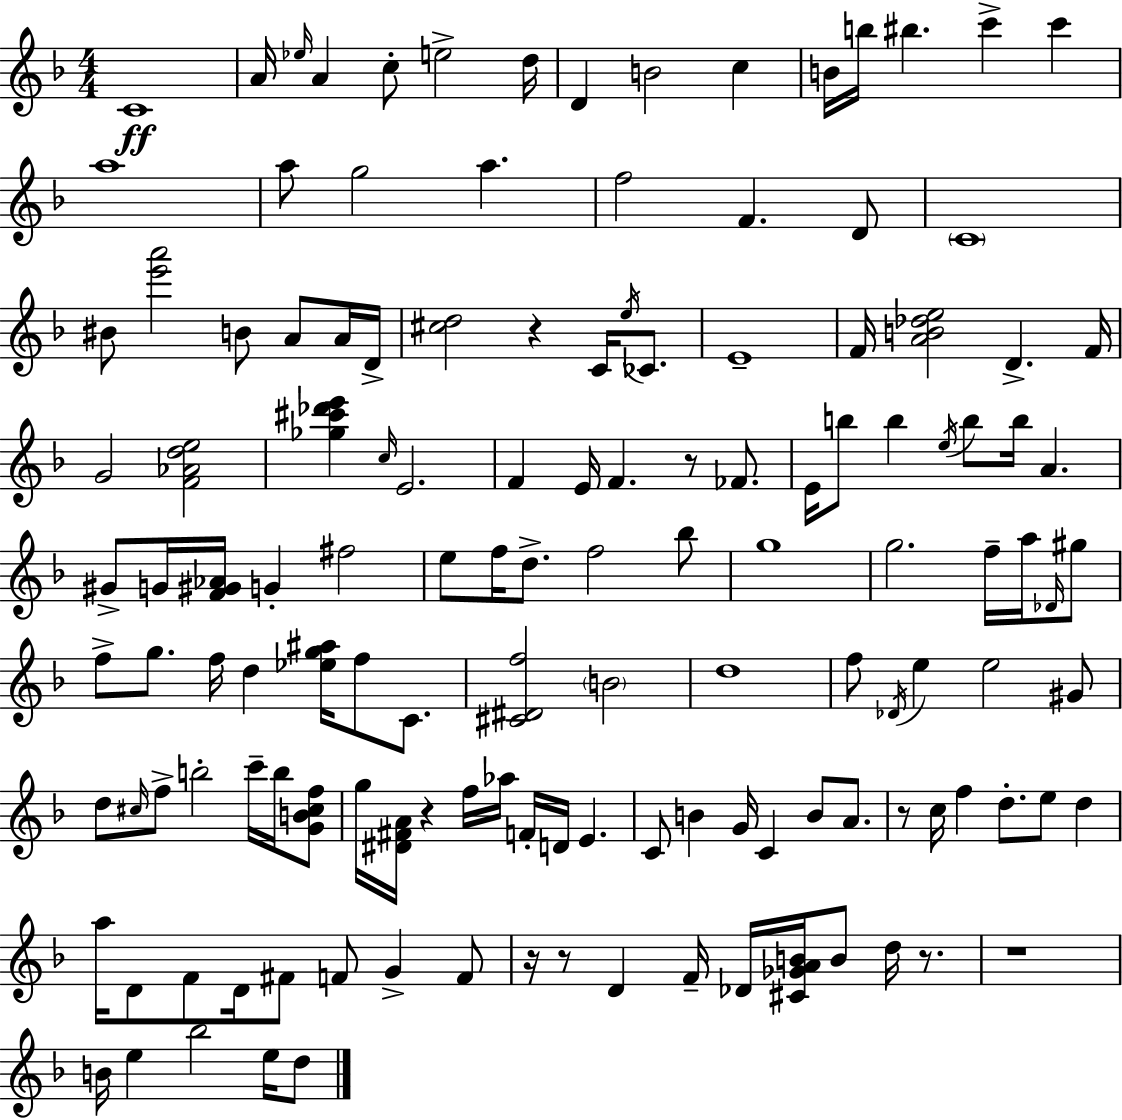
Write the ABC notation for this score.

X:1
T:
M:4/4
L:1/8
K:F
!ff!C8 | A/2 {_e/2} A2 .c !accent!=e4 d/2 | D2 =B4 c2 | =B/2 =b/2 ^b3 !accent!c'2 c'2 |
a8 | a g4 a3 | f4 F3 D | C8 |
^B [e'a']4 =B A A/2 !accent!D/2 | [^cd]4 z2 =C/2 {/e/2} _C3/2 | !tenuto!E8 | F/2 [A=B_de]4 !accent!=D3 F/2 |
G4 [F_Ade]4 | [_g^c'_d'e']2 {=c/2} E6 | F2 E/2 F3 z _F3/2 | E/2 =b =b2 {/e/2} =b =b/2 A3 |
!accent!^G =G/2 [F^G_A]/2 .=G2 ^f4 | e f/2 !accent!d3/2 f4 b | g8 | g6 !tenuto!f/2 a/2 {_D/2} ^g |
!accent!f g3/2 f/2 d2 [_eg^a]/2 f C3/2 | [^C^Df]4 =B4 | d8 | f {/_D/2} e2 e4 ^G |
d {^c/2} !accent!f .=b4 !tenuto!=c'/2 =b/2 [G=B^cf] | g/2 [^D^FA]/2 z2 =f/2 _a/2 .=F/2 =D/2 E3 | C =B2 G/2 C2 =B A3/2 | z c/2 f2 .d3/2 e d2 |
a/2 D F D/2 ^F =F !accent!G2 =F | z/2 z D2 !tenuto!F/2 _D/2 [^C_GA=B]/2 =B =d/2 z3/2 | z8 | =B/2 e2 _b4 e/2 d |]